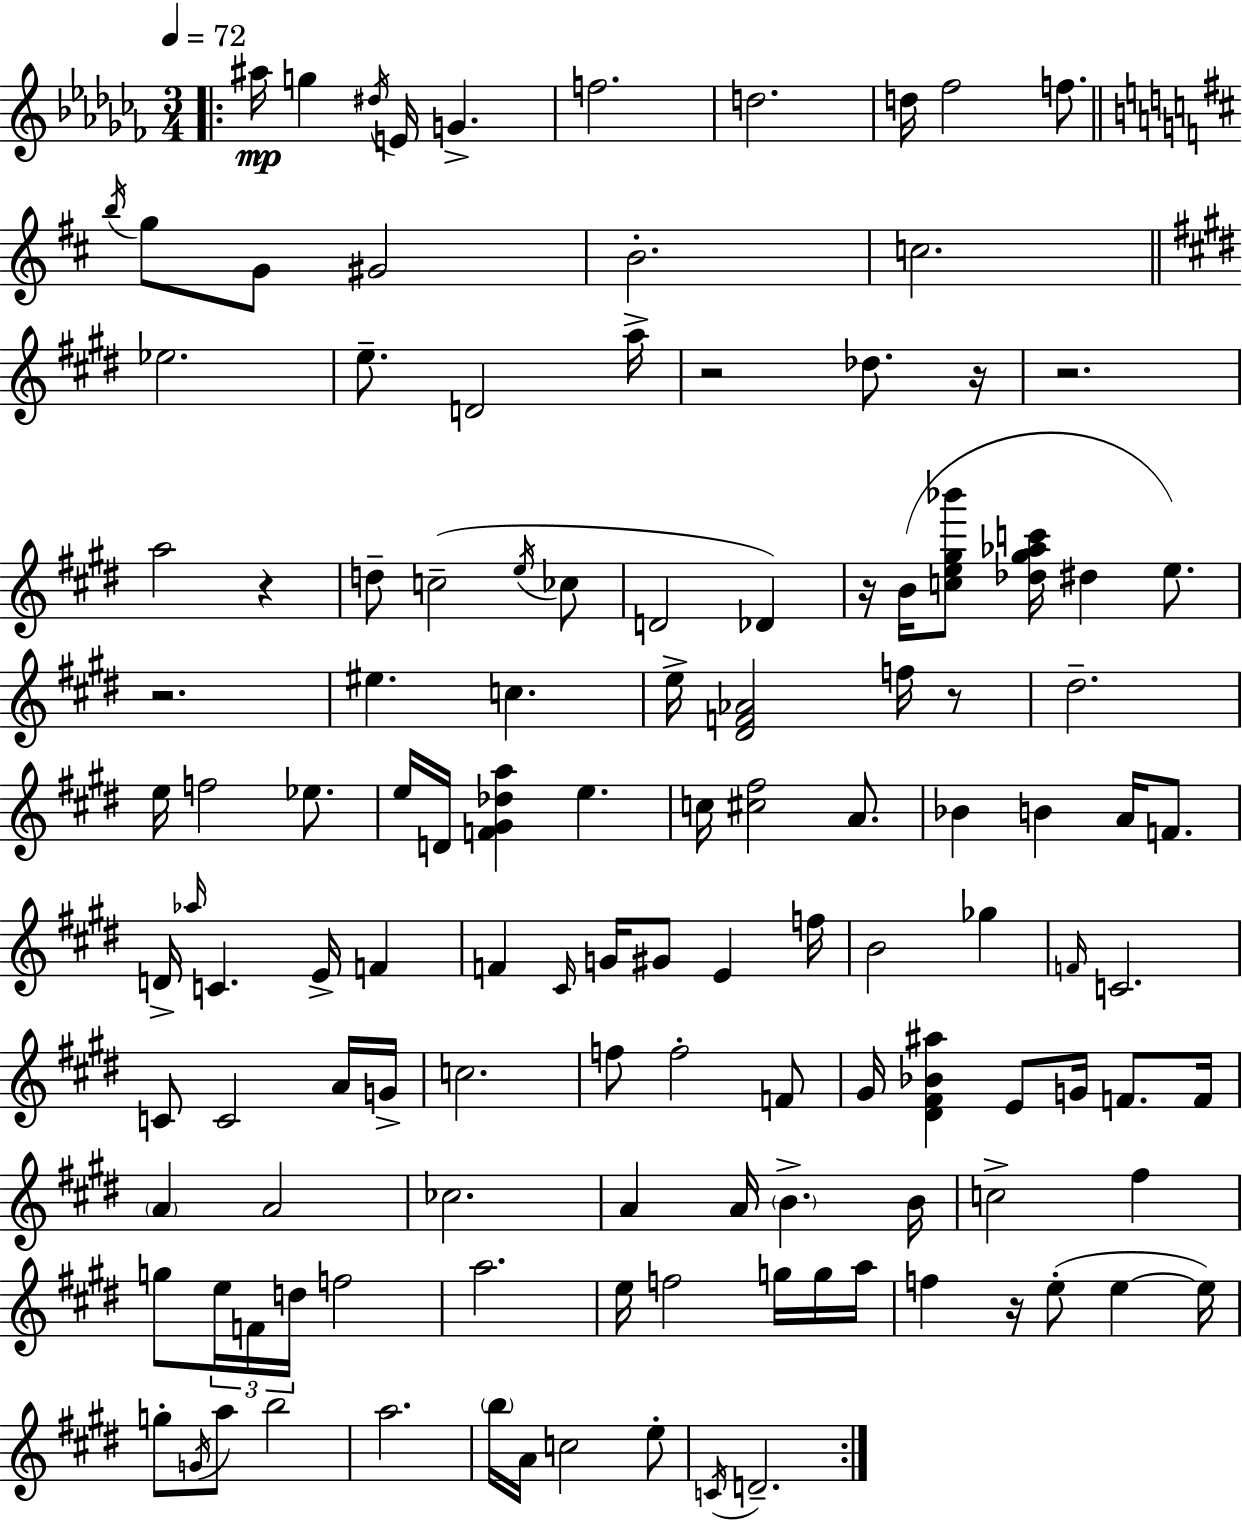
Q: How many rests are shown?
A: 8